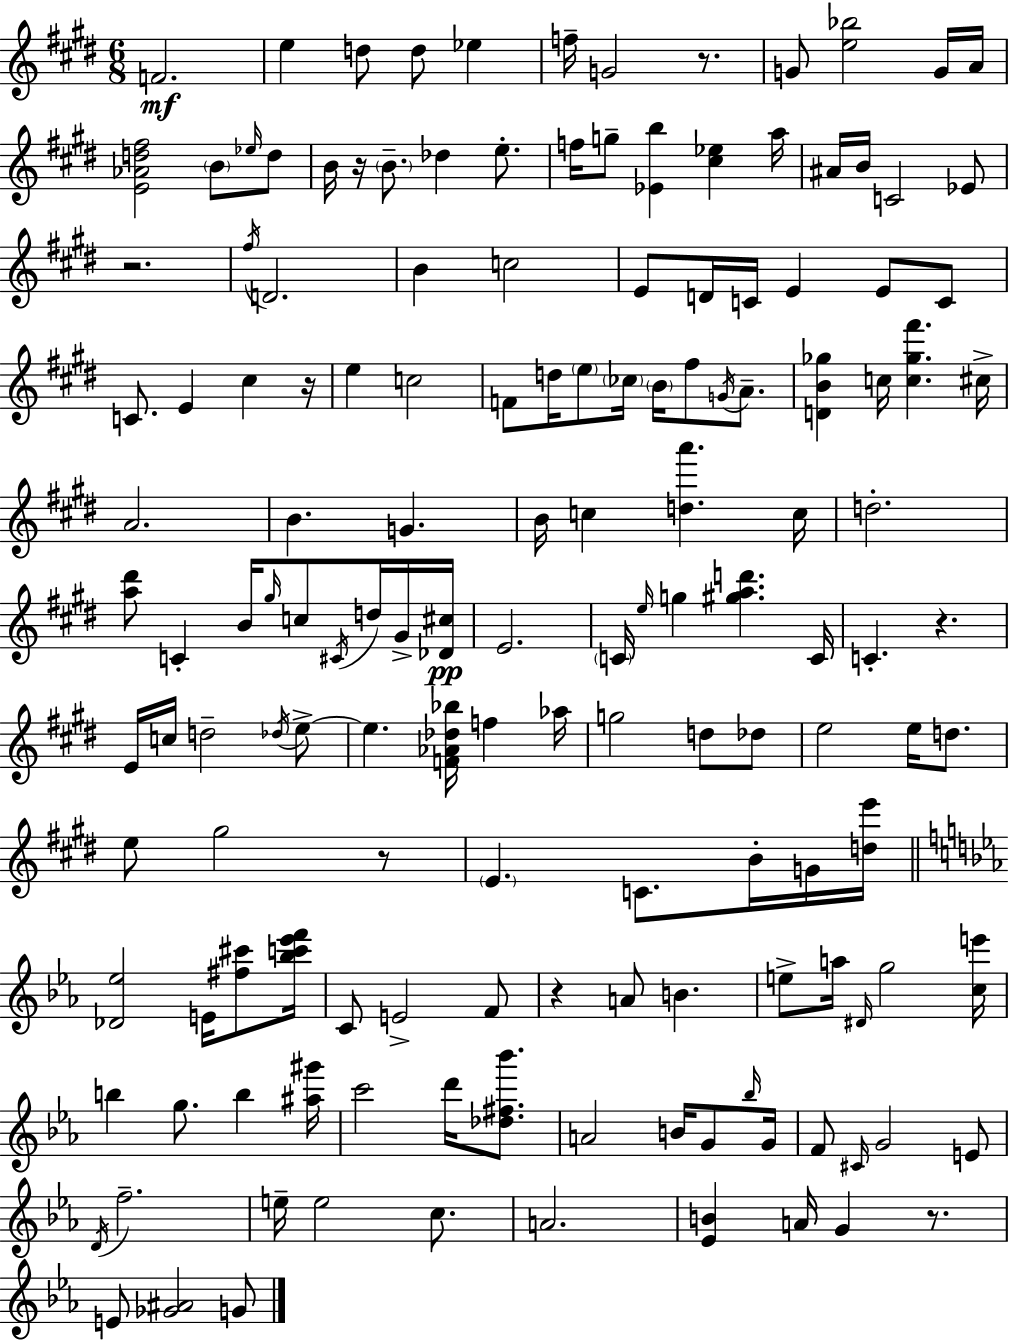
X:1
T:
M:6/8
L:1/8
K:E
!mf!=F6 | e2 =d =d _e2 | !tenuto!=f/2 =G4 z3/2 | =G [e_b]4 =G/2 A/2 |
[E_A=df]4 B {_e/2} =d | B/2 z/2 !tenuto!B3/2 _d2 .e3/2 | =f/2 !tenuto!=g [_Eb]2 [c_e]2 a/2 | ^A/2 B/2 =C4 _E |
z6 | {/f/2} =D6 | B2 =c4 | E =D/2 =C/2 E2 E =C |
=C3/2 E2 ^c2 z/2 | e2 =c4 | =F =d/2 e _c/2 B/2 ^f {/=G/2} !tenuto!A3/2 | [=DB_g]2 =c/2 [=c_gf']3 !accent!^c/2 |
A6 | B3 =G3 | B/2 =c2 [=da']3 =c/2 | .=d6 |
[ad'] .=C2 B/2 {g/2} =c {/^C/2} =d/2 !accent!G/2 !pp![_D^c]/2 | E6 | =C/2 {e/2} =g2 [^ga=d']3 =C/2 | .=C3 z3 |
E/2 =c/2 !tenuto!=d4 {/_d/2} !accent!e- | e3 [=F_A_d_b]/2 =f2 _a/2 | =g4 =d _d | e4 e/2 =d3/2 |
e g4 z | E3 =C3/2 .B/2 =G/2 [=de']/2 ||
K:Eb
[_De]4 =E/2 [^f^c'] [b=c'_e'=f']/2 | C !accent!=E4 F | z2 =A =B3 | !accent!=e =a/2 {^D/2} g4 [c=e']/2 |
=b2 g3/2 =b2 [^a^g']/2 | c'4 d'/2 [_d^fb']3/2 | =A4 =B/2 G {_b/2} G/2 | F {^C/2} G4 =E |
{/D/2} !tenuto!f6 | !tenuto!=e/2 =e4 c3/2 | =A6 | [E=B]2 =A/2 G2 z3/2 |
=E [_G^A]4 =G |]